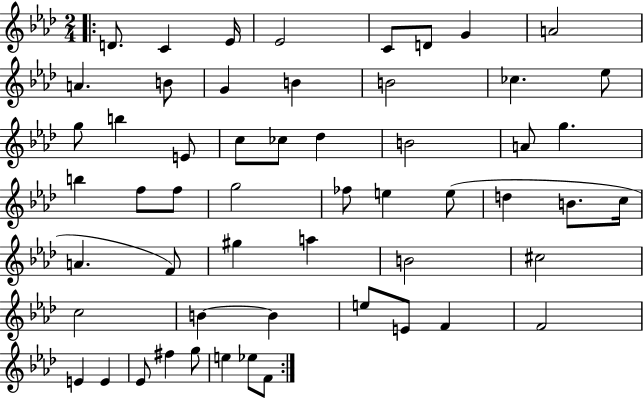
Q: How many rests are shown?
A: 0